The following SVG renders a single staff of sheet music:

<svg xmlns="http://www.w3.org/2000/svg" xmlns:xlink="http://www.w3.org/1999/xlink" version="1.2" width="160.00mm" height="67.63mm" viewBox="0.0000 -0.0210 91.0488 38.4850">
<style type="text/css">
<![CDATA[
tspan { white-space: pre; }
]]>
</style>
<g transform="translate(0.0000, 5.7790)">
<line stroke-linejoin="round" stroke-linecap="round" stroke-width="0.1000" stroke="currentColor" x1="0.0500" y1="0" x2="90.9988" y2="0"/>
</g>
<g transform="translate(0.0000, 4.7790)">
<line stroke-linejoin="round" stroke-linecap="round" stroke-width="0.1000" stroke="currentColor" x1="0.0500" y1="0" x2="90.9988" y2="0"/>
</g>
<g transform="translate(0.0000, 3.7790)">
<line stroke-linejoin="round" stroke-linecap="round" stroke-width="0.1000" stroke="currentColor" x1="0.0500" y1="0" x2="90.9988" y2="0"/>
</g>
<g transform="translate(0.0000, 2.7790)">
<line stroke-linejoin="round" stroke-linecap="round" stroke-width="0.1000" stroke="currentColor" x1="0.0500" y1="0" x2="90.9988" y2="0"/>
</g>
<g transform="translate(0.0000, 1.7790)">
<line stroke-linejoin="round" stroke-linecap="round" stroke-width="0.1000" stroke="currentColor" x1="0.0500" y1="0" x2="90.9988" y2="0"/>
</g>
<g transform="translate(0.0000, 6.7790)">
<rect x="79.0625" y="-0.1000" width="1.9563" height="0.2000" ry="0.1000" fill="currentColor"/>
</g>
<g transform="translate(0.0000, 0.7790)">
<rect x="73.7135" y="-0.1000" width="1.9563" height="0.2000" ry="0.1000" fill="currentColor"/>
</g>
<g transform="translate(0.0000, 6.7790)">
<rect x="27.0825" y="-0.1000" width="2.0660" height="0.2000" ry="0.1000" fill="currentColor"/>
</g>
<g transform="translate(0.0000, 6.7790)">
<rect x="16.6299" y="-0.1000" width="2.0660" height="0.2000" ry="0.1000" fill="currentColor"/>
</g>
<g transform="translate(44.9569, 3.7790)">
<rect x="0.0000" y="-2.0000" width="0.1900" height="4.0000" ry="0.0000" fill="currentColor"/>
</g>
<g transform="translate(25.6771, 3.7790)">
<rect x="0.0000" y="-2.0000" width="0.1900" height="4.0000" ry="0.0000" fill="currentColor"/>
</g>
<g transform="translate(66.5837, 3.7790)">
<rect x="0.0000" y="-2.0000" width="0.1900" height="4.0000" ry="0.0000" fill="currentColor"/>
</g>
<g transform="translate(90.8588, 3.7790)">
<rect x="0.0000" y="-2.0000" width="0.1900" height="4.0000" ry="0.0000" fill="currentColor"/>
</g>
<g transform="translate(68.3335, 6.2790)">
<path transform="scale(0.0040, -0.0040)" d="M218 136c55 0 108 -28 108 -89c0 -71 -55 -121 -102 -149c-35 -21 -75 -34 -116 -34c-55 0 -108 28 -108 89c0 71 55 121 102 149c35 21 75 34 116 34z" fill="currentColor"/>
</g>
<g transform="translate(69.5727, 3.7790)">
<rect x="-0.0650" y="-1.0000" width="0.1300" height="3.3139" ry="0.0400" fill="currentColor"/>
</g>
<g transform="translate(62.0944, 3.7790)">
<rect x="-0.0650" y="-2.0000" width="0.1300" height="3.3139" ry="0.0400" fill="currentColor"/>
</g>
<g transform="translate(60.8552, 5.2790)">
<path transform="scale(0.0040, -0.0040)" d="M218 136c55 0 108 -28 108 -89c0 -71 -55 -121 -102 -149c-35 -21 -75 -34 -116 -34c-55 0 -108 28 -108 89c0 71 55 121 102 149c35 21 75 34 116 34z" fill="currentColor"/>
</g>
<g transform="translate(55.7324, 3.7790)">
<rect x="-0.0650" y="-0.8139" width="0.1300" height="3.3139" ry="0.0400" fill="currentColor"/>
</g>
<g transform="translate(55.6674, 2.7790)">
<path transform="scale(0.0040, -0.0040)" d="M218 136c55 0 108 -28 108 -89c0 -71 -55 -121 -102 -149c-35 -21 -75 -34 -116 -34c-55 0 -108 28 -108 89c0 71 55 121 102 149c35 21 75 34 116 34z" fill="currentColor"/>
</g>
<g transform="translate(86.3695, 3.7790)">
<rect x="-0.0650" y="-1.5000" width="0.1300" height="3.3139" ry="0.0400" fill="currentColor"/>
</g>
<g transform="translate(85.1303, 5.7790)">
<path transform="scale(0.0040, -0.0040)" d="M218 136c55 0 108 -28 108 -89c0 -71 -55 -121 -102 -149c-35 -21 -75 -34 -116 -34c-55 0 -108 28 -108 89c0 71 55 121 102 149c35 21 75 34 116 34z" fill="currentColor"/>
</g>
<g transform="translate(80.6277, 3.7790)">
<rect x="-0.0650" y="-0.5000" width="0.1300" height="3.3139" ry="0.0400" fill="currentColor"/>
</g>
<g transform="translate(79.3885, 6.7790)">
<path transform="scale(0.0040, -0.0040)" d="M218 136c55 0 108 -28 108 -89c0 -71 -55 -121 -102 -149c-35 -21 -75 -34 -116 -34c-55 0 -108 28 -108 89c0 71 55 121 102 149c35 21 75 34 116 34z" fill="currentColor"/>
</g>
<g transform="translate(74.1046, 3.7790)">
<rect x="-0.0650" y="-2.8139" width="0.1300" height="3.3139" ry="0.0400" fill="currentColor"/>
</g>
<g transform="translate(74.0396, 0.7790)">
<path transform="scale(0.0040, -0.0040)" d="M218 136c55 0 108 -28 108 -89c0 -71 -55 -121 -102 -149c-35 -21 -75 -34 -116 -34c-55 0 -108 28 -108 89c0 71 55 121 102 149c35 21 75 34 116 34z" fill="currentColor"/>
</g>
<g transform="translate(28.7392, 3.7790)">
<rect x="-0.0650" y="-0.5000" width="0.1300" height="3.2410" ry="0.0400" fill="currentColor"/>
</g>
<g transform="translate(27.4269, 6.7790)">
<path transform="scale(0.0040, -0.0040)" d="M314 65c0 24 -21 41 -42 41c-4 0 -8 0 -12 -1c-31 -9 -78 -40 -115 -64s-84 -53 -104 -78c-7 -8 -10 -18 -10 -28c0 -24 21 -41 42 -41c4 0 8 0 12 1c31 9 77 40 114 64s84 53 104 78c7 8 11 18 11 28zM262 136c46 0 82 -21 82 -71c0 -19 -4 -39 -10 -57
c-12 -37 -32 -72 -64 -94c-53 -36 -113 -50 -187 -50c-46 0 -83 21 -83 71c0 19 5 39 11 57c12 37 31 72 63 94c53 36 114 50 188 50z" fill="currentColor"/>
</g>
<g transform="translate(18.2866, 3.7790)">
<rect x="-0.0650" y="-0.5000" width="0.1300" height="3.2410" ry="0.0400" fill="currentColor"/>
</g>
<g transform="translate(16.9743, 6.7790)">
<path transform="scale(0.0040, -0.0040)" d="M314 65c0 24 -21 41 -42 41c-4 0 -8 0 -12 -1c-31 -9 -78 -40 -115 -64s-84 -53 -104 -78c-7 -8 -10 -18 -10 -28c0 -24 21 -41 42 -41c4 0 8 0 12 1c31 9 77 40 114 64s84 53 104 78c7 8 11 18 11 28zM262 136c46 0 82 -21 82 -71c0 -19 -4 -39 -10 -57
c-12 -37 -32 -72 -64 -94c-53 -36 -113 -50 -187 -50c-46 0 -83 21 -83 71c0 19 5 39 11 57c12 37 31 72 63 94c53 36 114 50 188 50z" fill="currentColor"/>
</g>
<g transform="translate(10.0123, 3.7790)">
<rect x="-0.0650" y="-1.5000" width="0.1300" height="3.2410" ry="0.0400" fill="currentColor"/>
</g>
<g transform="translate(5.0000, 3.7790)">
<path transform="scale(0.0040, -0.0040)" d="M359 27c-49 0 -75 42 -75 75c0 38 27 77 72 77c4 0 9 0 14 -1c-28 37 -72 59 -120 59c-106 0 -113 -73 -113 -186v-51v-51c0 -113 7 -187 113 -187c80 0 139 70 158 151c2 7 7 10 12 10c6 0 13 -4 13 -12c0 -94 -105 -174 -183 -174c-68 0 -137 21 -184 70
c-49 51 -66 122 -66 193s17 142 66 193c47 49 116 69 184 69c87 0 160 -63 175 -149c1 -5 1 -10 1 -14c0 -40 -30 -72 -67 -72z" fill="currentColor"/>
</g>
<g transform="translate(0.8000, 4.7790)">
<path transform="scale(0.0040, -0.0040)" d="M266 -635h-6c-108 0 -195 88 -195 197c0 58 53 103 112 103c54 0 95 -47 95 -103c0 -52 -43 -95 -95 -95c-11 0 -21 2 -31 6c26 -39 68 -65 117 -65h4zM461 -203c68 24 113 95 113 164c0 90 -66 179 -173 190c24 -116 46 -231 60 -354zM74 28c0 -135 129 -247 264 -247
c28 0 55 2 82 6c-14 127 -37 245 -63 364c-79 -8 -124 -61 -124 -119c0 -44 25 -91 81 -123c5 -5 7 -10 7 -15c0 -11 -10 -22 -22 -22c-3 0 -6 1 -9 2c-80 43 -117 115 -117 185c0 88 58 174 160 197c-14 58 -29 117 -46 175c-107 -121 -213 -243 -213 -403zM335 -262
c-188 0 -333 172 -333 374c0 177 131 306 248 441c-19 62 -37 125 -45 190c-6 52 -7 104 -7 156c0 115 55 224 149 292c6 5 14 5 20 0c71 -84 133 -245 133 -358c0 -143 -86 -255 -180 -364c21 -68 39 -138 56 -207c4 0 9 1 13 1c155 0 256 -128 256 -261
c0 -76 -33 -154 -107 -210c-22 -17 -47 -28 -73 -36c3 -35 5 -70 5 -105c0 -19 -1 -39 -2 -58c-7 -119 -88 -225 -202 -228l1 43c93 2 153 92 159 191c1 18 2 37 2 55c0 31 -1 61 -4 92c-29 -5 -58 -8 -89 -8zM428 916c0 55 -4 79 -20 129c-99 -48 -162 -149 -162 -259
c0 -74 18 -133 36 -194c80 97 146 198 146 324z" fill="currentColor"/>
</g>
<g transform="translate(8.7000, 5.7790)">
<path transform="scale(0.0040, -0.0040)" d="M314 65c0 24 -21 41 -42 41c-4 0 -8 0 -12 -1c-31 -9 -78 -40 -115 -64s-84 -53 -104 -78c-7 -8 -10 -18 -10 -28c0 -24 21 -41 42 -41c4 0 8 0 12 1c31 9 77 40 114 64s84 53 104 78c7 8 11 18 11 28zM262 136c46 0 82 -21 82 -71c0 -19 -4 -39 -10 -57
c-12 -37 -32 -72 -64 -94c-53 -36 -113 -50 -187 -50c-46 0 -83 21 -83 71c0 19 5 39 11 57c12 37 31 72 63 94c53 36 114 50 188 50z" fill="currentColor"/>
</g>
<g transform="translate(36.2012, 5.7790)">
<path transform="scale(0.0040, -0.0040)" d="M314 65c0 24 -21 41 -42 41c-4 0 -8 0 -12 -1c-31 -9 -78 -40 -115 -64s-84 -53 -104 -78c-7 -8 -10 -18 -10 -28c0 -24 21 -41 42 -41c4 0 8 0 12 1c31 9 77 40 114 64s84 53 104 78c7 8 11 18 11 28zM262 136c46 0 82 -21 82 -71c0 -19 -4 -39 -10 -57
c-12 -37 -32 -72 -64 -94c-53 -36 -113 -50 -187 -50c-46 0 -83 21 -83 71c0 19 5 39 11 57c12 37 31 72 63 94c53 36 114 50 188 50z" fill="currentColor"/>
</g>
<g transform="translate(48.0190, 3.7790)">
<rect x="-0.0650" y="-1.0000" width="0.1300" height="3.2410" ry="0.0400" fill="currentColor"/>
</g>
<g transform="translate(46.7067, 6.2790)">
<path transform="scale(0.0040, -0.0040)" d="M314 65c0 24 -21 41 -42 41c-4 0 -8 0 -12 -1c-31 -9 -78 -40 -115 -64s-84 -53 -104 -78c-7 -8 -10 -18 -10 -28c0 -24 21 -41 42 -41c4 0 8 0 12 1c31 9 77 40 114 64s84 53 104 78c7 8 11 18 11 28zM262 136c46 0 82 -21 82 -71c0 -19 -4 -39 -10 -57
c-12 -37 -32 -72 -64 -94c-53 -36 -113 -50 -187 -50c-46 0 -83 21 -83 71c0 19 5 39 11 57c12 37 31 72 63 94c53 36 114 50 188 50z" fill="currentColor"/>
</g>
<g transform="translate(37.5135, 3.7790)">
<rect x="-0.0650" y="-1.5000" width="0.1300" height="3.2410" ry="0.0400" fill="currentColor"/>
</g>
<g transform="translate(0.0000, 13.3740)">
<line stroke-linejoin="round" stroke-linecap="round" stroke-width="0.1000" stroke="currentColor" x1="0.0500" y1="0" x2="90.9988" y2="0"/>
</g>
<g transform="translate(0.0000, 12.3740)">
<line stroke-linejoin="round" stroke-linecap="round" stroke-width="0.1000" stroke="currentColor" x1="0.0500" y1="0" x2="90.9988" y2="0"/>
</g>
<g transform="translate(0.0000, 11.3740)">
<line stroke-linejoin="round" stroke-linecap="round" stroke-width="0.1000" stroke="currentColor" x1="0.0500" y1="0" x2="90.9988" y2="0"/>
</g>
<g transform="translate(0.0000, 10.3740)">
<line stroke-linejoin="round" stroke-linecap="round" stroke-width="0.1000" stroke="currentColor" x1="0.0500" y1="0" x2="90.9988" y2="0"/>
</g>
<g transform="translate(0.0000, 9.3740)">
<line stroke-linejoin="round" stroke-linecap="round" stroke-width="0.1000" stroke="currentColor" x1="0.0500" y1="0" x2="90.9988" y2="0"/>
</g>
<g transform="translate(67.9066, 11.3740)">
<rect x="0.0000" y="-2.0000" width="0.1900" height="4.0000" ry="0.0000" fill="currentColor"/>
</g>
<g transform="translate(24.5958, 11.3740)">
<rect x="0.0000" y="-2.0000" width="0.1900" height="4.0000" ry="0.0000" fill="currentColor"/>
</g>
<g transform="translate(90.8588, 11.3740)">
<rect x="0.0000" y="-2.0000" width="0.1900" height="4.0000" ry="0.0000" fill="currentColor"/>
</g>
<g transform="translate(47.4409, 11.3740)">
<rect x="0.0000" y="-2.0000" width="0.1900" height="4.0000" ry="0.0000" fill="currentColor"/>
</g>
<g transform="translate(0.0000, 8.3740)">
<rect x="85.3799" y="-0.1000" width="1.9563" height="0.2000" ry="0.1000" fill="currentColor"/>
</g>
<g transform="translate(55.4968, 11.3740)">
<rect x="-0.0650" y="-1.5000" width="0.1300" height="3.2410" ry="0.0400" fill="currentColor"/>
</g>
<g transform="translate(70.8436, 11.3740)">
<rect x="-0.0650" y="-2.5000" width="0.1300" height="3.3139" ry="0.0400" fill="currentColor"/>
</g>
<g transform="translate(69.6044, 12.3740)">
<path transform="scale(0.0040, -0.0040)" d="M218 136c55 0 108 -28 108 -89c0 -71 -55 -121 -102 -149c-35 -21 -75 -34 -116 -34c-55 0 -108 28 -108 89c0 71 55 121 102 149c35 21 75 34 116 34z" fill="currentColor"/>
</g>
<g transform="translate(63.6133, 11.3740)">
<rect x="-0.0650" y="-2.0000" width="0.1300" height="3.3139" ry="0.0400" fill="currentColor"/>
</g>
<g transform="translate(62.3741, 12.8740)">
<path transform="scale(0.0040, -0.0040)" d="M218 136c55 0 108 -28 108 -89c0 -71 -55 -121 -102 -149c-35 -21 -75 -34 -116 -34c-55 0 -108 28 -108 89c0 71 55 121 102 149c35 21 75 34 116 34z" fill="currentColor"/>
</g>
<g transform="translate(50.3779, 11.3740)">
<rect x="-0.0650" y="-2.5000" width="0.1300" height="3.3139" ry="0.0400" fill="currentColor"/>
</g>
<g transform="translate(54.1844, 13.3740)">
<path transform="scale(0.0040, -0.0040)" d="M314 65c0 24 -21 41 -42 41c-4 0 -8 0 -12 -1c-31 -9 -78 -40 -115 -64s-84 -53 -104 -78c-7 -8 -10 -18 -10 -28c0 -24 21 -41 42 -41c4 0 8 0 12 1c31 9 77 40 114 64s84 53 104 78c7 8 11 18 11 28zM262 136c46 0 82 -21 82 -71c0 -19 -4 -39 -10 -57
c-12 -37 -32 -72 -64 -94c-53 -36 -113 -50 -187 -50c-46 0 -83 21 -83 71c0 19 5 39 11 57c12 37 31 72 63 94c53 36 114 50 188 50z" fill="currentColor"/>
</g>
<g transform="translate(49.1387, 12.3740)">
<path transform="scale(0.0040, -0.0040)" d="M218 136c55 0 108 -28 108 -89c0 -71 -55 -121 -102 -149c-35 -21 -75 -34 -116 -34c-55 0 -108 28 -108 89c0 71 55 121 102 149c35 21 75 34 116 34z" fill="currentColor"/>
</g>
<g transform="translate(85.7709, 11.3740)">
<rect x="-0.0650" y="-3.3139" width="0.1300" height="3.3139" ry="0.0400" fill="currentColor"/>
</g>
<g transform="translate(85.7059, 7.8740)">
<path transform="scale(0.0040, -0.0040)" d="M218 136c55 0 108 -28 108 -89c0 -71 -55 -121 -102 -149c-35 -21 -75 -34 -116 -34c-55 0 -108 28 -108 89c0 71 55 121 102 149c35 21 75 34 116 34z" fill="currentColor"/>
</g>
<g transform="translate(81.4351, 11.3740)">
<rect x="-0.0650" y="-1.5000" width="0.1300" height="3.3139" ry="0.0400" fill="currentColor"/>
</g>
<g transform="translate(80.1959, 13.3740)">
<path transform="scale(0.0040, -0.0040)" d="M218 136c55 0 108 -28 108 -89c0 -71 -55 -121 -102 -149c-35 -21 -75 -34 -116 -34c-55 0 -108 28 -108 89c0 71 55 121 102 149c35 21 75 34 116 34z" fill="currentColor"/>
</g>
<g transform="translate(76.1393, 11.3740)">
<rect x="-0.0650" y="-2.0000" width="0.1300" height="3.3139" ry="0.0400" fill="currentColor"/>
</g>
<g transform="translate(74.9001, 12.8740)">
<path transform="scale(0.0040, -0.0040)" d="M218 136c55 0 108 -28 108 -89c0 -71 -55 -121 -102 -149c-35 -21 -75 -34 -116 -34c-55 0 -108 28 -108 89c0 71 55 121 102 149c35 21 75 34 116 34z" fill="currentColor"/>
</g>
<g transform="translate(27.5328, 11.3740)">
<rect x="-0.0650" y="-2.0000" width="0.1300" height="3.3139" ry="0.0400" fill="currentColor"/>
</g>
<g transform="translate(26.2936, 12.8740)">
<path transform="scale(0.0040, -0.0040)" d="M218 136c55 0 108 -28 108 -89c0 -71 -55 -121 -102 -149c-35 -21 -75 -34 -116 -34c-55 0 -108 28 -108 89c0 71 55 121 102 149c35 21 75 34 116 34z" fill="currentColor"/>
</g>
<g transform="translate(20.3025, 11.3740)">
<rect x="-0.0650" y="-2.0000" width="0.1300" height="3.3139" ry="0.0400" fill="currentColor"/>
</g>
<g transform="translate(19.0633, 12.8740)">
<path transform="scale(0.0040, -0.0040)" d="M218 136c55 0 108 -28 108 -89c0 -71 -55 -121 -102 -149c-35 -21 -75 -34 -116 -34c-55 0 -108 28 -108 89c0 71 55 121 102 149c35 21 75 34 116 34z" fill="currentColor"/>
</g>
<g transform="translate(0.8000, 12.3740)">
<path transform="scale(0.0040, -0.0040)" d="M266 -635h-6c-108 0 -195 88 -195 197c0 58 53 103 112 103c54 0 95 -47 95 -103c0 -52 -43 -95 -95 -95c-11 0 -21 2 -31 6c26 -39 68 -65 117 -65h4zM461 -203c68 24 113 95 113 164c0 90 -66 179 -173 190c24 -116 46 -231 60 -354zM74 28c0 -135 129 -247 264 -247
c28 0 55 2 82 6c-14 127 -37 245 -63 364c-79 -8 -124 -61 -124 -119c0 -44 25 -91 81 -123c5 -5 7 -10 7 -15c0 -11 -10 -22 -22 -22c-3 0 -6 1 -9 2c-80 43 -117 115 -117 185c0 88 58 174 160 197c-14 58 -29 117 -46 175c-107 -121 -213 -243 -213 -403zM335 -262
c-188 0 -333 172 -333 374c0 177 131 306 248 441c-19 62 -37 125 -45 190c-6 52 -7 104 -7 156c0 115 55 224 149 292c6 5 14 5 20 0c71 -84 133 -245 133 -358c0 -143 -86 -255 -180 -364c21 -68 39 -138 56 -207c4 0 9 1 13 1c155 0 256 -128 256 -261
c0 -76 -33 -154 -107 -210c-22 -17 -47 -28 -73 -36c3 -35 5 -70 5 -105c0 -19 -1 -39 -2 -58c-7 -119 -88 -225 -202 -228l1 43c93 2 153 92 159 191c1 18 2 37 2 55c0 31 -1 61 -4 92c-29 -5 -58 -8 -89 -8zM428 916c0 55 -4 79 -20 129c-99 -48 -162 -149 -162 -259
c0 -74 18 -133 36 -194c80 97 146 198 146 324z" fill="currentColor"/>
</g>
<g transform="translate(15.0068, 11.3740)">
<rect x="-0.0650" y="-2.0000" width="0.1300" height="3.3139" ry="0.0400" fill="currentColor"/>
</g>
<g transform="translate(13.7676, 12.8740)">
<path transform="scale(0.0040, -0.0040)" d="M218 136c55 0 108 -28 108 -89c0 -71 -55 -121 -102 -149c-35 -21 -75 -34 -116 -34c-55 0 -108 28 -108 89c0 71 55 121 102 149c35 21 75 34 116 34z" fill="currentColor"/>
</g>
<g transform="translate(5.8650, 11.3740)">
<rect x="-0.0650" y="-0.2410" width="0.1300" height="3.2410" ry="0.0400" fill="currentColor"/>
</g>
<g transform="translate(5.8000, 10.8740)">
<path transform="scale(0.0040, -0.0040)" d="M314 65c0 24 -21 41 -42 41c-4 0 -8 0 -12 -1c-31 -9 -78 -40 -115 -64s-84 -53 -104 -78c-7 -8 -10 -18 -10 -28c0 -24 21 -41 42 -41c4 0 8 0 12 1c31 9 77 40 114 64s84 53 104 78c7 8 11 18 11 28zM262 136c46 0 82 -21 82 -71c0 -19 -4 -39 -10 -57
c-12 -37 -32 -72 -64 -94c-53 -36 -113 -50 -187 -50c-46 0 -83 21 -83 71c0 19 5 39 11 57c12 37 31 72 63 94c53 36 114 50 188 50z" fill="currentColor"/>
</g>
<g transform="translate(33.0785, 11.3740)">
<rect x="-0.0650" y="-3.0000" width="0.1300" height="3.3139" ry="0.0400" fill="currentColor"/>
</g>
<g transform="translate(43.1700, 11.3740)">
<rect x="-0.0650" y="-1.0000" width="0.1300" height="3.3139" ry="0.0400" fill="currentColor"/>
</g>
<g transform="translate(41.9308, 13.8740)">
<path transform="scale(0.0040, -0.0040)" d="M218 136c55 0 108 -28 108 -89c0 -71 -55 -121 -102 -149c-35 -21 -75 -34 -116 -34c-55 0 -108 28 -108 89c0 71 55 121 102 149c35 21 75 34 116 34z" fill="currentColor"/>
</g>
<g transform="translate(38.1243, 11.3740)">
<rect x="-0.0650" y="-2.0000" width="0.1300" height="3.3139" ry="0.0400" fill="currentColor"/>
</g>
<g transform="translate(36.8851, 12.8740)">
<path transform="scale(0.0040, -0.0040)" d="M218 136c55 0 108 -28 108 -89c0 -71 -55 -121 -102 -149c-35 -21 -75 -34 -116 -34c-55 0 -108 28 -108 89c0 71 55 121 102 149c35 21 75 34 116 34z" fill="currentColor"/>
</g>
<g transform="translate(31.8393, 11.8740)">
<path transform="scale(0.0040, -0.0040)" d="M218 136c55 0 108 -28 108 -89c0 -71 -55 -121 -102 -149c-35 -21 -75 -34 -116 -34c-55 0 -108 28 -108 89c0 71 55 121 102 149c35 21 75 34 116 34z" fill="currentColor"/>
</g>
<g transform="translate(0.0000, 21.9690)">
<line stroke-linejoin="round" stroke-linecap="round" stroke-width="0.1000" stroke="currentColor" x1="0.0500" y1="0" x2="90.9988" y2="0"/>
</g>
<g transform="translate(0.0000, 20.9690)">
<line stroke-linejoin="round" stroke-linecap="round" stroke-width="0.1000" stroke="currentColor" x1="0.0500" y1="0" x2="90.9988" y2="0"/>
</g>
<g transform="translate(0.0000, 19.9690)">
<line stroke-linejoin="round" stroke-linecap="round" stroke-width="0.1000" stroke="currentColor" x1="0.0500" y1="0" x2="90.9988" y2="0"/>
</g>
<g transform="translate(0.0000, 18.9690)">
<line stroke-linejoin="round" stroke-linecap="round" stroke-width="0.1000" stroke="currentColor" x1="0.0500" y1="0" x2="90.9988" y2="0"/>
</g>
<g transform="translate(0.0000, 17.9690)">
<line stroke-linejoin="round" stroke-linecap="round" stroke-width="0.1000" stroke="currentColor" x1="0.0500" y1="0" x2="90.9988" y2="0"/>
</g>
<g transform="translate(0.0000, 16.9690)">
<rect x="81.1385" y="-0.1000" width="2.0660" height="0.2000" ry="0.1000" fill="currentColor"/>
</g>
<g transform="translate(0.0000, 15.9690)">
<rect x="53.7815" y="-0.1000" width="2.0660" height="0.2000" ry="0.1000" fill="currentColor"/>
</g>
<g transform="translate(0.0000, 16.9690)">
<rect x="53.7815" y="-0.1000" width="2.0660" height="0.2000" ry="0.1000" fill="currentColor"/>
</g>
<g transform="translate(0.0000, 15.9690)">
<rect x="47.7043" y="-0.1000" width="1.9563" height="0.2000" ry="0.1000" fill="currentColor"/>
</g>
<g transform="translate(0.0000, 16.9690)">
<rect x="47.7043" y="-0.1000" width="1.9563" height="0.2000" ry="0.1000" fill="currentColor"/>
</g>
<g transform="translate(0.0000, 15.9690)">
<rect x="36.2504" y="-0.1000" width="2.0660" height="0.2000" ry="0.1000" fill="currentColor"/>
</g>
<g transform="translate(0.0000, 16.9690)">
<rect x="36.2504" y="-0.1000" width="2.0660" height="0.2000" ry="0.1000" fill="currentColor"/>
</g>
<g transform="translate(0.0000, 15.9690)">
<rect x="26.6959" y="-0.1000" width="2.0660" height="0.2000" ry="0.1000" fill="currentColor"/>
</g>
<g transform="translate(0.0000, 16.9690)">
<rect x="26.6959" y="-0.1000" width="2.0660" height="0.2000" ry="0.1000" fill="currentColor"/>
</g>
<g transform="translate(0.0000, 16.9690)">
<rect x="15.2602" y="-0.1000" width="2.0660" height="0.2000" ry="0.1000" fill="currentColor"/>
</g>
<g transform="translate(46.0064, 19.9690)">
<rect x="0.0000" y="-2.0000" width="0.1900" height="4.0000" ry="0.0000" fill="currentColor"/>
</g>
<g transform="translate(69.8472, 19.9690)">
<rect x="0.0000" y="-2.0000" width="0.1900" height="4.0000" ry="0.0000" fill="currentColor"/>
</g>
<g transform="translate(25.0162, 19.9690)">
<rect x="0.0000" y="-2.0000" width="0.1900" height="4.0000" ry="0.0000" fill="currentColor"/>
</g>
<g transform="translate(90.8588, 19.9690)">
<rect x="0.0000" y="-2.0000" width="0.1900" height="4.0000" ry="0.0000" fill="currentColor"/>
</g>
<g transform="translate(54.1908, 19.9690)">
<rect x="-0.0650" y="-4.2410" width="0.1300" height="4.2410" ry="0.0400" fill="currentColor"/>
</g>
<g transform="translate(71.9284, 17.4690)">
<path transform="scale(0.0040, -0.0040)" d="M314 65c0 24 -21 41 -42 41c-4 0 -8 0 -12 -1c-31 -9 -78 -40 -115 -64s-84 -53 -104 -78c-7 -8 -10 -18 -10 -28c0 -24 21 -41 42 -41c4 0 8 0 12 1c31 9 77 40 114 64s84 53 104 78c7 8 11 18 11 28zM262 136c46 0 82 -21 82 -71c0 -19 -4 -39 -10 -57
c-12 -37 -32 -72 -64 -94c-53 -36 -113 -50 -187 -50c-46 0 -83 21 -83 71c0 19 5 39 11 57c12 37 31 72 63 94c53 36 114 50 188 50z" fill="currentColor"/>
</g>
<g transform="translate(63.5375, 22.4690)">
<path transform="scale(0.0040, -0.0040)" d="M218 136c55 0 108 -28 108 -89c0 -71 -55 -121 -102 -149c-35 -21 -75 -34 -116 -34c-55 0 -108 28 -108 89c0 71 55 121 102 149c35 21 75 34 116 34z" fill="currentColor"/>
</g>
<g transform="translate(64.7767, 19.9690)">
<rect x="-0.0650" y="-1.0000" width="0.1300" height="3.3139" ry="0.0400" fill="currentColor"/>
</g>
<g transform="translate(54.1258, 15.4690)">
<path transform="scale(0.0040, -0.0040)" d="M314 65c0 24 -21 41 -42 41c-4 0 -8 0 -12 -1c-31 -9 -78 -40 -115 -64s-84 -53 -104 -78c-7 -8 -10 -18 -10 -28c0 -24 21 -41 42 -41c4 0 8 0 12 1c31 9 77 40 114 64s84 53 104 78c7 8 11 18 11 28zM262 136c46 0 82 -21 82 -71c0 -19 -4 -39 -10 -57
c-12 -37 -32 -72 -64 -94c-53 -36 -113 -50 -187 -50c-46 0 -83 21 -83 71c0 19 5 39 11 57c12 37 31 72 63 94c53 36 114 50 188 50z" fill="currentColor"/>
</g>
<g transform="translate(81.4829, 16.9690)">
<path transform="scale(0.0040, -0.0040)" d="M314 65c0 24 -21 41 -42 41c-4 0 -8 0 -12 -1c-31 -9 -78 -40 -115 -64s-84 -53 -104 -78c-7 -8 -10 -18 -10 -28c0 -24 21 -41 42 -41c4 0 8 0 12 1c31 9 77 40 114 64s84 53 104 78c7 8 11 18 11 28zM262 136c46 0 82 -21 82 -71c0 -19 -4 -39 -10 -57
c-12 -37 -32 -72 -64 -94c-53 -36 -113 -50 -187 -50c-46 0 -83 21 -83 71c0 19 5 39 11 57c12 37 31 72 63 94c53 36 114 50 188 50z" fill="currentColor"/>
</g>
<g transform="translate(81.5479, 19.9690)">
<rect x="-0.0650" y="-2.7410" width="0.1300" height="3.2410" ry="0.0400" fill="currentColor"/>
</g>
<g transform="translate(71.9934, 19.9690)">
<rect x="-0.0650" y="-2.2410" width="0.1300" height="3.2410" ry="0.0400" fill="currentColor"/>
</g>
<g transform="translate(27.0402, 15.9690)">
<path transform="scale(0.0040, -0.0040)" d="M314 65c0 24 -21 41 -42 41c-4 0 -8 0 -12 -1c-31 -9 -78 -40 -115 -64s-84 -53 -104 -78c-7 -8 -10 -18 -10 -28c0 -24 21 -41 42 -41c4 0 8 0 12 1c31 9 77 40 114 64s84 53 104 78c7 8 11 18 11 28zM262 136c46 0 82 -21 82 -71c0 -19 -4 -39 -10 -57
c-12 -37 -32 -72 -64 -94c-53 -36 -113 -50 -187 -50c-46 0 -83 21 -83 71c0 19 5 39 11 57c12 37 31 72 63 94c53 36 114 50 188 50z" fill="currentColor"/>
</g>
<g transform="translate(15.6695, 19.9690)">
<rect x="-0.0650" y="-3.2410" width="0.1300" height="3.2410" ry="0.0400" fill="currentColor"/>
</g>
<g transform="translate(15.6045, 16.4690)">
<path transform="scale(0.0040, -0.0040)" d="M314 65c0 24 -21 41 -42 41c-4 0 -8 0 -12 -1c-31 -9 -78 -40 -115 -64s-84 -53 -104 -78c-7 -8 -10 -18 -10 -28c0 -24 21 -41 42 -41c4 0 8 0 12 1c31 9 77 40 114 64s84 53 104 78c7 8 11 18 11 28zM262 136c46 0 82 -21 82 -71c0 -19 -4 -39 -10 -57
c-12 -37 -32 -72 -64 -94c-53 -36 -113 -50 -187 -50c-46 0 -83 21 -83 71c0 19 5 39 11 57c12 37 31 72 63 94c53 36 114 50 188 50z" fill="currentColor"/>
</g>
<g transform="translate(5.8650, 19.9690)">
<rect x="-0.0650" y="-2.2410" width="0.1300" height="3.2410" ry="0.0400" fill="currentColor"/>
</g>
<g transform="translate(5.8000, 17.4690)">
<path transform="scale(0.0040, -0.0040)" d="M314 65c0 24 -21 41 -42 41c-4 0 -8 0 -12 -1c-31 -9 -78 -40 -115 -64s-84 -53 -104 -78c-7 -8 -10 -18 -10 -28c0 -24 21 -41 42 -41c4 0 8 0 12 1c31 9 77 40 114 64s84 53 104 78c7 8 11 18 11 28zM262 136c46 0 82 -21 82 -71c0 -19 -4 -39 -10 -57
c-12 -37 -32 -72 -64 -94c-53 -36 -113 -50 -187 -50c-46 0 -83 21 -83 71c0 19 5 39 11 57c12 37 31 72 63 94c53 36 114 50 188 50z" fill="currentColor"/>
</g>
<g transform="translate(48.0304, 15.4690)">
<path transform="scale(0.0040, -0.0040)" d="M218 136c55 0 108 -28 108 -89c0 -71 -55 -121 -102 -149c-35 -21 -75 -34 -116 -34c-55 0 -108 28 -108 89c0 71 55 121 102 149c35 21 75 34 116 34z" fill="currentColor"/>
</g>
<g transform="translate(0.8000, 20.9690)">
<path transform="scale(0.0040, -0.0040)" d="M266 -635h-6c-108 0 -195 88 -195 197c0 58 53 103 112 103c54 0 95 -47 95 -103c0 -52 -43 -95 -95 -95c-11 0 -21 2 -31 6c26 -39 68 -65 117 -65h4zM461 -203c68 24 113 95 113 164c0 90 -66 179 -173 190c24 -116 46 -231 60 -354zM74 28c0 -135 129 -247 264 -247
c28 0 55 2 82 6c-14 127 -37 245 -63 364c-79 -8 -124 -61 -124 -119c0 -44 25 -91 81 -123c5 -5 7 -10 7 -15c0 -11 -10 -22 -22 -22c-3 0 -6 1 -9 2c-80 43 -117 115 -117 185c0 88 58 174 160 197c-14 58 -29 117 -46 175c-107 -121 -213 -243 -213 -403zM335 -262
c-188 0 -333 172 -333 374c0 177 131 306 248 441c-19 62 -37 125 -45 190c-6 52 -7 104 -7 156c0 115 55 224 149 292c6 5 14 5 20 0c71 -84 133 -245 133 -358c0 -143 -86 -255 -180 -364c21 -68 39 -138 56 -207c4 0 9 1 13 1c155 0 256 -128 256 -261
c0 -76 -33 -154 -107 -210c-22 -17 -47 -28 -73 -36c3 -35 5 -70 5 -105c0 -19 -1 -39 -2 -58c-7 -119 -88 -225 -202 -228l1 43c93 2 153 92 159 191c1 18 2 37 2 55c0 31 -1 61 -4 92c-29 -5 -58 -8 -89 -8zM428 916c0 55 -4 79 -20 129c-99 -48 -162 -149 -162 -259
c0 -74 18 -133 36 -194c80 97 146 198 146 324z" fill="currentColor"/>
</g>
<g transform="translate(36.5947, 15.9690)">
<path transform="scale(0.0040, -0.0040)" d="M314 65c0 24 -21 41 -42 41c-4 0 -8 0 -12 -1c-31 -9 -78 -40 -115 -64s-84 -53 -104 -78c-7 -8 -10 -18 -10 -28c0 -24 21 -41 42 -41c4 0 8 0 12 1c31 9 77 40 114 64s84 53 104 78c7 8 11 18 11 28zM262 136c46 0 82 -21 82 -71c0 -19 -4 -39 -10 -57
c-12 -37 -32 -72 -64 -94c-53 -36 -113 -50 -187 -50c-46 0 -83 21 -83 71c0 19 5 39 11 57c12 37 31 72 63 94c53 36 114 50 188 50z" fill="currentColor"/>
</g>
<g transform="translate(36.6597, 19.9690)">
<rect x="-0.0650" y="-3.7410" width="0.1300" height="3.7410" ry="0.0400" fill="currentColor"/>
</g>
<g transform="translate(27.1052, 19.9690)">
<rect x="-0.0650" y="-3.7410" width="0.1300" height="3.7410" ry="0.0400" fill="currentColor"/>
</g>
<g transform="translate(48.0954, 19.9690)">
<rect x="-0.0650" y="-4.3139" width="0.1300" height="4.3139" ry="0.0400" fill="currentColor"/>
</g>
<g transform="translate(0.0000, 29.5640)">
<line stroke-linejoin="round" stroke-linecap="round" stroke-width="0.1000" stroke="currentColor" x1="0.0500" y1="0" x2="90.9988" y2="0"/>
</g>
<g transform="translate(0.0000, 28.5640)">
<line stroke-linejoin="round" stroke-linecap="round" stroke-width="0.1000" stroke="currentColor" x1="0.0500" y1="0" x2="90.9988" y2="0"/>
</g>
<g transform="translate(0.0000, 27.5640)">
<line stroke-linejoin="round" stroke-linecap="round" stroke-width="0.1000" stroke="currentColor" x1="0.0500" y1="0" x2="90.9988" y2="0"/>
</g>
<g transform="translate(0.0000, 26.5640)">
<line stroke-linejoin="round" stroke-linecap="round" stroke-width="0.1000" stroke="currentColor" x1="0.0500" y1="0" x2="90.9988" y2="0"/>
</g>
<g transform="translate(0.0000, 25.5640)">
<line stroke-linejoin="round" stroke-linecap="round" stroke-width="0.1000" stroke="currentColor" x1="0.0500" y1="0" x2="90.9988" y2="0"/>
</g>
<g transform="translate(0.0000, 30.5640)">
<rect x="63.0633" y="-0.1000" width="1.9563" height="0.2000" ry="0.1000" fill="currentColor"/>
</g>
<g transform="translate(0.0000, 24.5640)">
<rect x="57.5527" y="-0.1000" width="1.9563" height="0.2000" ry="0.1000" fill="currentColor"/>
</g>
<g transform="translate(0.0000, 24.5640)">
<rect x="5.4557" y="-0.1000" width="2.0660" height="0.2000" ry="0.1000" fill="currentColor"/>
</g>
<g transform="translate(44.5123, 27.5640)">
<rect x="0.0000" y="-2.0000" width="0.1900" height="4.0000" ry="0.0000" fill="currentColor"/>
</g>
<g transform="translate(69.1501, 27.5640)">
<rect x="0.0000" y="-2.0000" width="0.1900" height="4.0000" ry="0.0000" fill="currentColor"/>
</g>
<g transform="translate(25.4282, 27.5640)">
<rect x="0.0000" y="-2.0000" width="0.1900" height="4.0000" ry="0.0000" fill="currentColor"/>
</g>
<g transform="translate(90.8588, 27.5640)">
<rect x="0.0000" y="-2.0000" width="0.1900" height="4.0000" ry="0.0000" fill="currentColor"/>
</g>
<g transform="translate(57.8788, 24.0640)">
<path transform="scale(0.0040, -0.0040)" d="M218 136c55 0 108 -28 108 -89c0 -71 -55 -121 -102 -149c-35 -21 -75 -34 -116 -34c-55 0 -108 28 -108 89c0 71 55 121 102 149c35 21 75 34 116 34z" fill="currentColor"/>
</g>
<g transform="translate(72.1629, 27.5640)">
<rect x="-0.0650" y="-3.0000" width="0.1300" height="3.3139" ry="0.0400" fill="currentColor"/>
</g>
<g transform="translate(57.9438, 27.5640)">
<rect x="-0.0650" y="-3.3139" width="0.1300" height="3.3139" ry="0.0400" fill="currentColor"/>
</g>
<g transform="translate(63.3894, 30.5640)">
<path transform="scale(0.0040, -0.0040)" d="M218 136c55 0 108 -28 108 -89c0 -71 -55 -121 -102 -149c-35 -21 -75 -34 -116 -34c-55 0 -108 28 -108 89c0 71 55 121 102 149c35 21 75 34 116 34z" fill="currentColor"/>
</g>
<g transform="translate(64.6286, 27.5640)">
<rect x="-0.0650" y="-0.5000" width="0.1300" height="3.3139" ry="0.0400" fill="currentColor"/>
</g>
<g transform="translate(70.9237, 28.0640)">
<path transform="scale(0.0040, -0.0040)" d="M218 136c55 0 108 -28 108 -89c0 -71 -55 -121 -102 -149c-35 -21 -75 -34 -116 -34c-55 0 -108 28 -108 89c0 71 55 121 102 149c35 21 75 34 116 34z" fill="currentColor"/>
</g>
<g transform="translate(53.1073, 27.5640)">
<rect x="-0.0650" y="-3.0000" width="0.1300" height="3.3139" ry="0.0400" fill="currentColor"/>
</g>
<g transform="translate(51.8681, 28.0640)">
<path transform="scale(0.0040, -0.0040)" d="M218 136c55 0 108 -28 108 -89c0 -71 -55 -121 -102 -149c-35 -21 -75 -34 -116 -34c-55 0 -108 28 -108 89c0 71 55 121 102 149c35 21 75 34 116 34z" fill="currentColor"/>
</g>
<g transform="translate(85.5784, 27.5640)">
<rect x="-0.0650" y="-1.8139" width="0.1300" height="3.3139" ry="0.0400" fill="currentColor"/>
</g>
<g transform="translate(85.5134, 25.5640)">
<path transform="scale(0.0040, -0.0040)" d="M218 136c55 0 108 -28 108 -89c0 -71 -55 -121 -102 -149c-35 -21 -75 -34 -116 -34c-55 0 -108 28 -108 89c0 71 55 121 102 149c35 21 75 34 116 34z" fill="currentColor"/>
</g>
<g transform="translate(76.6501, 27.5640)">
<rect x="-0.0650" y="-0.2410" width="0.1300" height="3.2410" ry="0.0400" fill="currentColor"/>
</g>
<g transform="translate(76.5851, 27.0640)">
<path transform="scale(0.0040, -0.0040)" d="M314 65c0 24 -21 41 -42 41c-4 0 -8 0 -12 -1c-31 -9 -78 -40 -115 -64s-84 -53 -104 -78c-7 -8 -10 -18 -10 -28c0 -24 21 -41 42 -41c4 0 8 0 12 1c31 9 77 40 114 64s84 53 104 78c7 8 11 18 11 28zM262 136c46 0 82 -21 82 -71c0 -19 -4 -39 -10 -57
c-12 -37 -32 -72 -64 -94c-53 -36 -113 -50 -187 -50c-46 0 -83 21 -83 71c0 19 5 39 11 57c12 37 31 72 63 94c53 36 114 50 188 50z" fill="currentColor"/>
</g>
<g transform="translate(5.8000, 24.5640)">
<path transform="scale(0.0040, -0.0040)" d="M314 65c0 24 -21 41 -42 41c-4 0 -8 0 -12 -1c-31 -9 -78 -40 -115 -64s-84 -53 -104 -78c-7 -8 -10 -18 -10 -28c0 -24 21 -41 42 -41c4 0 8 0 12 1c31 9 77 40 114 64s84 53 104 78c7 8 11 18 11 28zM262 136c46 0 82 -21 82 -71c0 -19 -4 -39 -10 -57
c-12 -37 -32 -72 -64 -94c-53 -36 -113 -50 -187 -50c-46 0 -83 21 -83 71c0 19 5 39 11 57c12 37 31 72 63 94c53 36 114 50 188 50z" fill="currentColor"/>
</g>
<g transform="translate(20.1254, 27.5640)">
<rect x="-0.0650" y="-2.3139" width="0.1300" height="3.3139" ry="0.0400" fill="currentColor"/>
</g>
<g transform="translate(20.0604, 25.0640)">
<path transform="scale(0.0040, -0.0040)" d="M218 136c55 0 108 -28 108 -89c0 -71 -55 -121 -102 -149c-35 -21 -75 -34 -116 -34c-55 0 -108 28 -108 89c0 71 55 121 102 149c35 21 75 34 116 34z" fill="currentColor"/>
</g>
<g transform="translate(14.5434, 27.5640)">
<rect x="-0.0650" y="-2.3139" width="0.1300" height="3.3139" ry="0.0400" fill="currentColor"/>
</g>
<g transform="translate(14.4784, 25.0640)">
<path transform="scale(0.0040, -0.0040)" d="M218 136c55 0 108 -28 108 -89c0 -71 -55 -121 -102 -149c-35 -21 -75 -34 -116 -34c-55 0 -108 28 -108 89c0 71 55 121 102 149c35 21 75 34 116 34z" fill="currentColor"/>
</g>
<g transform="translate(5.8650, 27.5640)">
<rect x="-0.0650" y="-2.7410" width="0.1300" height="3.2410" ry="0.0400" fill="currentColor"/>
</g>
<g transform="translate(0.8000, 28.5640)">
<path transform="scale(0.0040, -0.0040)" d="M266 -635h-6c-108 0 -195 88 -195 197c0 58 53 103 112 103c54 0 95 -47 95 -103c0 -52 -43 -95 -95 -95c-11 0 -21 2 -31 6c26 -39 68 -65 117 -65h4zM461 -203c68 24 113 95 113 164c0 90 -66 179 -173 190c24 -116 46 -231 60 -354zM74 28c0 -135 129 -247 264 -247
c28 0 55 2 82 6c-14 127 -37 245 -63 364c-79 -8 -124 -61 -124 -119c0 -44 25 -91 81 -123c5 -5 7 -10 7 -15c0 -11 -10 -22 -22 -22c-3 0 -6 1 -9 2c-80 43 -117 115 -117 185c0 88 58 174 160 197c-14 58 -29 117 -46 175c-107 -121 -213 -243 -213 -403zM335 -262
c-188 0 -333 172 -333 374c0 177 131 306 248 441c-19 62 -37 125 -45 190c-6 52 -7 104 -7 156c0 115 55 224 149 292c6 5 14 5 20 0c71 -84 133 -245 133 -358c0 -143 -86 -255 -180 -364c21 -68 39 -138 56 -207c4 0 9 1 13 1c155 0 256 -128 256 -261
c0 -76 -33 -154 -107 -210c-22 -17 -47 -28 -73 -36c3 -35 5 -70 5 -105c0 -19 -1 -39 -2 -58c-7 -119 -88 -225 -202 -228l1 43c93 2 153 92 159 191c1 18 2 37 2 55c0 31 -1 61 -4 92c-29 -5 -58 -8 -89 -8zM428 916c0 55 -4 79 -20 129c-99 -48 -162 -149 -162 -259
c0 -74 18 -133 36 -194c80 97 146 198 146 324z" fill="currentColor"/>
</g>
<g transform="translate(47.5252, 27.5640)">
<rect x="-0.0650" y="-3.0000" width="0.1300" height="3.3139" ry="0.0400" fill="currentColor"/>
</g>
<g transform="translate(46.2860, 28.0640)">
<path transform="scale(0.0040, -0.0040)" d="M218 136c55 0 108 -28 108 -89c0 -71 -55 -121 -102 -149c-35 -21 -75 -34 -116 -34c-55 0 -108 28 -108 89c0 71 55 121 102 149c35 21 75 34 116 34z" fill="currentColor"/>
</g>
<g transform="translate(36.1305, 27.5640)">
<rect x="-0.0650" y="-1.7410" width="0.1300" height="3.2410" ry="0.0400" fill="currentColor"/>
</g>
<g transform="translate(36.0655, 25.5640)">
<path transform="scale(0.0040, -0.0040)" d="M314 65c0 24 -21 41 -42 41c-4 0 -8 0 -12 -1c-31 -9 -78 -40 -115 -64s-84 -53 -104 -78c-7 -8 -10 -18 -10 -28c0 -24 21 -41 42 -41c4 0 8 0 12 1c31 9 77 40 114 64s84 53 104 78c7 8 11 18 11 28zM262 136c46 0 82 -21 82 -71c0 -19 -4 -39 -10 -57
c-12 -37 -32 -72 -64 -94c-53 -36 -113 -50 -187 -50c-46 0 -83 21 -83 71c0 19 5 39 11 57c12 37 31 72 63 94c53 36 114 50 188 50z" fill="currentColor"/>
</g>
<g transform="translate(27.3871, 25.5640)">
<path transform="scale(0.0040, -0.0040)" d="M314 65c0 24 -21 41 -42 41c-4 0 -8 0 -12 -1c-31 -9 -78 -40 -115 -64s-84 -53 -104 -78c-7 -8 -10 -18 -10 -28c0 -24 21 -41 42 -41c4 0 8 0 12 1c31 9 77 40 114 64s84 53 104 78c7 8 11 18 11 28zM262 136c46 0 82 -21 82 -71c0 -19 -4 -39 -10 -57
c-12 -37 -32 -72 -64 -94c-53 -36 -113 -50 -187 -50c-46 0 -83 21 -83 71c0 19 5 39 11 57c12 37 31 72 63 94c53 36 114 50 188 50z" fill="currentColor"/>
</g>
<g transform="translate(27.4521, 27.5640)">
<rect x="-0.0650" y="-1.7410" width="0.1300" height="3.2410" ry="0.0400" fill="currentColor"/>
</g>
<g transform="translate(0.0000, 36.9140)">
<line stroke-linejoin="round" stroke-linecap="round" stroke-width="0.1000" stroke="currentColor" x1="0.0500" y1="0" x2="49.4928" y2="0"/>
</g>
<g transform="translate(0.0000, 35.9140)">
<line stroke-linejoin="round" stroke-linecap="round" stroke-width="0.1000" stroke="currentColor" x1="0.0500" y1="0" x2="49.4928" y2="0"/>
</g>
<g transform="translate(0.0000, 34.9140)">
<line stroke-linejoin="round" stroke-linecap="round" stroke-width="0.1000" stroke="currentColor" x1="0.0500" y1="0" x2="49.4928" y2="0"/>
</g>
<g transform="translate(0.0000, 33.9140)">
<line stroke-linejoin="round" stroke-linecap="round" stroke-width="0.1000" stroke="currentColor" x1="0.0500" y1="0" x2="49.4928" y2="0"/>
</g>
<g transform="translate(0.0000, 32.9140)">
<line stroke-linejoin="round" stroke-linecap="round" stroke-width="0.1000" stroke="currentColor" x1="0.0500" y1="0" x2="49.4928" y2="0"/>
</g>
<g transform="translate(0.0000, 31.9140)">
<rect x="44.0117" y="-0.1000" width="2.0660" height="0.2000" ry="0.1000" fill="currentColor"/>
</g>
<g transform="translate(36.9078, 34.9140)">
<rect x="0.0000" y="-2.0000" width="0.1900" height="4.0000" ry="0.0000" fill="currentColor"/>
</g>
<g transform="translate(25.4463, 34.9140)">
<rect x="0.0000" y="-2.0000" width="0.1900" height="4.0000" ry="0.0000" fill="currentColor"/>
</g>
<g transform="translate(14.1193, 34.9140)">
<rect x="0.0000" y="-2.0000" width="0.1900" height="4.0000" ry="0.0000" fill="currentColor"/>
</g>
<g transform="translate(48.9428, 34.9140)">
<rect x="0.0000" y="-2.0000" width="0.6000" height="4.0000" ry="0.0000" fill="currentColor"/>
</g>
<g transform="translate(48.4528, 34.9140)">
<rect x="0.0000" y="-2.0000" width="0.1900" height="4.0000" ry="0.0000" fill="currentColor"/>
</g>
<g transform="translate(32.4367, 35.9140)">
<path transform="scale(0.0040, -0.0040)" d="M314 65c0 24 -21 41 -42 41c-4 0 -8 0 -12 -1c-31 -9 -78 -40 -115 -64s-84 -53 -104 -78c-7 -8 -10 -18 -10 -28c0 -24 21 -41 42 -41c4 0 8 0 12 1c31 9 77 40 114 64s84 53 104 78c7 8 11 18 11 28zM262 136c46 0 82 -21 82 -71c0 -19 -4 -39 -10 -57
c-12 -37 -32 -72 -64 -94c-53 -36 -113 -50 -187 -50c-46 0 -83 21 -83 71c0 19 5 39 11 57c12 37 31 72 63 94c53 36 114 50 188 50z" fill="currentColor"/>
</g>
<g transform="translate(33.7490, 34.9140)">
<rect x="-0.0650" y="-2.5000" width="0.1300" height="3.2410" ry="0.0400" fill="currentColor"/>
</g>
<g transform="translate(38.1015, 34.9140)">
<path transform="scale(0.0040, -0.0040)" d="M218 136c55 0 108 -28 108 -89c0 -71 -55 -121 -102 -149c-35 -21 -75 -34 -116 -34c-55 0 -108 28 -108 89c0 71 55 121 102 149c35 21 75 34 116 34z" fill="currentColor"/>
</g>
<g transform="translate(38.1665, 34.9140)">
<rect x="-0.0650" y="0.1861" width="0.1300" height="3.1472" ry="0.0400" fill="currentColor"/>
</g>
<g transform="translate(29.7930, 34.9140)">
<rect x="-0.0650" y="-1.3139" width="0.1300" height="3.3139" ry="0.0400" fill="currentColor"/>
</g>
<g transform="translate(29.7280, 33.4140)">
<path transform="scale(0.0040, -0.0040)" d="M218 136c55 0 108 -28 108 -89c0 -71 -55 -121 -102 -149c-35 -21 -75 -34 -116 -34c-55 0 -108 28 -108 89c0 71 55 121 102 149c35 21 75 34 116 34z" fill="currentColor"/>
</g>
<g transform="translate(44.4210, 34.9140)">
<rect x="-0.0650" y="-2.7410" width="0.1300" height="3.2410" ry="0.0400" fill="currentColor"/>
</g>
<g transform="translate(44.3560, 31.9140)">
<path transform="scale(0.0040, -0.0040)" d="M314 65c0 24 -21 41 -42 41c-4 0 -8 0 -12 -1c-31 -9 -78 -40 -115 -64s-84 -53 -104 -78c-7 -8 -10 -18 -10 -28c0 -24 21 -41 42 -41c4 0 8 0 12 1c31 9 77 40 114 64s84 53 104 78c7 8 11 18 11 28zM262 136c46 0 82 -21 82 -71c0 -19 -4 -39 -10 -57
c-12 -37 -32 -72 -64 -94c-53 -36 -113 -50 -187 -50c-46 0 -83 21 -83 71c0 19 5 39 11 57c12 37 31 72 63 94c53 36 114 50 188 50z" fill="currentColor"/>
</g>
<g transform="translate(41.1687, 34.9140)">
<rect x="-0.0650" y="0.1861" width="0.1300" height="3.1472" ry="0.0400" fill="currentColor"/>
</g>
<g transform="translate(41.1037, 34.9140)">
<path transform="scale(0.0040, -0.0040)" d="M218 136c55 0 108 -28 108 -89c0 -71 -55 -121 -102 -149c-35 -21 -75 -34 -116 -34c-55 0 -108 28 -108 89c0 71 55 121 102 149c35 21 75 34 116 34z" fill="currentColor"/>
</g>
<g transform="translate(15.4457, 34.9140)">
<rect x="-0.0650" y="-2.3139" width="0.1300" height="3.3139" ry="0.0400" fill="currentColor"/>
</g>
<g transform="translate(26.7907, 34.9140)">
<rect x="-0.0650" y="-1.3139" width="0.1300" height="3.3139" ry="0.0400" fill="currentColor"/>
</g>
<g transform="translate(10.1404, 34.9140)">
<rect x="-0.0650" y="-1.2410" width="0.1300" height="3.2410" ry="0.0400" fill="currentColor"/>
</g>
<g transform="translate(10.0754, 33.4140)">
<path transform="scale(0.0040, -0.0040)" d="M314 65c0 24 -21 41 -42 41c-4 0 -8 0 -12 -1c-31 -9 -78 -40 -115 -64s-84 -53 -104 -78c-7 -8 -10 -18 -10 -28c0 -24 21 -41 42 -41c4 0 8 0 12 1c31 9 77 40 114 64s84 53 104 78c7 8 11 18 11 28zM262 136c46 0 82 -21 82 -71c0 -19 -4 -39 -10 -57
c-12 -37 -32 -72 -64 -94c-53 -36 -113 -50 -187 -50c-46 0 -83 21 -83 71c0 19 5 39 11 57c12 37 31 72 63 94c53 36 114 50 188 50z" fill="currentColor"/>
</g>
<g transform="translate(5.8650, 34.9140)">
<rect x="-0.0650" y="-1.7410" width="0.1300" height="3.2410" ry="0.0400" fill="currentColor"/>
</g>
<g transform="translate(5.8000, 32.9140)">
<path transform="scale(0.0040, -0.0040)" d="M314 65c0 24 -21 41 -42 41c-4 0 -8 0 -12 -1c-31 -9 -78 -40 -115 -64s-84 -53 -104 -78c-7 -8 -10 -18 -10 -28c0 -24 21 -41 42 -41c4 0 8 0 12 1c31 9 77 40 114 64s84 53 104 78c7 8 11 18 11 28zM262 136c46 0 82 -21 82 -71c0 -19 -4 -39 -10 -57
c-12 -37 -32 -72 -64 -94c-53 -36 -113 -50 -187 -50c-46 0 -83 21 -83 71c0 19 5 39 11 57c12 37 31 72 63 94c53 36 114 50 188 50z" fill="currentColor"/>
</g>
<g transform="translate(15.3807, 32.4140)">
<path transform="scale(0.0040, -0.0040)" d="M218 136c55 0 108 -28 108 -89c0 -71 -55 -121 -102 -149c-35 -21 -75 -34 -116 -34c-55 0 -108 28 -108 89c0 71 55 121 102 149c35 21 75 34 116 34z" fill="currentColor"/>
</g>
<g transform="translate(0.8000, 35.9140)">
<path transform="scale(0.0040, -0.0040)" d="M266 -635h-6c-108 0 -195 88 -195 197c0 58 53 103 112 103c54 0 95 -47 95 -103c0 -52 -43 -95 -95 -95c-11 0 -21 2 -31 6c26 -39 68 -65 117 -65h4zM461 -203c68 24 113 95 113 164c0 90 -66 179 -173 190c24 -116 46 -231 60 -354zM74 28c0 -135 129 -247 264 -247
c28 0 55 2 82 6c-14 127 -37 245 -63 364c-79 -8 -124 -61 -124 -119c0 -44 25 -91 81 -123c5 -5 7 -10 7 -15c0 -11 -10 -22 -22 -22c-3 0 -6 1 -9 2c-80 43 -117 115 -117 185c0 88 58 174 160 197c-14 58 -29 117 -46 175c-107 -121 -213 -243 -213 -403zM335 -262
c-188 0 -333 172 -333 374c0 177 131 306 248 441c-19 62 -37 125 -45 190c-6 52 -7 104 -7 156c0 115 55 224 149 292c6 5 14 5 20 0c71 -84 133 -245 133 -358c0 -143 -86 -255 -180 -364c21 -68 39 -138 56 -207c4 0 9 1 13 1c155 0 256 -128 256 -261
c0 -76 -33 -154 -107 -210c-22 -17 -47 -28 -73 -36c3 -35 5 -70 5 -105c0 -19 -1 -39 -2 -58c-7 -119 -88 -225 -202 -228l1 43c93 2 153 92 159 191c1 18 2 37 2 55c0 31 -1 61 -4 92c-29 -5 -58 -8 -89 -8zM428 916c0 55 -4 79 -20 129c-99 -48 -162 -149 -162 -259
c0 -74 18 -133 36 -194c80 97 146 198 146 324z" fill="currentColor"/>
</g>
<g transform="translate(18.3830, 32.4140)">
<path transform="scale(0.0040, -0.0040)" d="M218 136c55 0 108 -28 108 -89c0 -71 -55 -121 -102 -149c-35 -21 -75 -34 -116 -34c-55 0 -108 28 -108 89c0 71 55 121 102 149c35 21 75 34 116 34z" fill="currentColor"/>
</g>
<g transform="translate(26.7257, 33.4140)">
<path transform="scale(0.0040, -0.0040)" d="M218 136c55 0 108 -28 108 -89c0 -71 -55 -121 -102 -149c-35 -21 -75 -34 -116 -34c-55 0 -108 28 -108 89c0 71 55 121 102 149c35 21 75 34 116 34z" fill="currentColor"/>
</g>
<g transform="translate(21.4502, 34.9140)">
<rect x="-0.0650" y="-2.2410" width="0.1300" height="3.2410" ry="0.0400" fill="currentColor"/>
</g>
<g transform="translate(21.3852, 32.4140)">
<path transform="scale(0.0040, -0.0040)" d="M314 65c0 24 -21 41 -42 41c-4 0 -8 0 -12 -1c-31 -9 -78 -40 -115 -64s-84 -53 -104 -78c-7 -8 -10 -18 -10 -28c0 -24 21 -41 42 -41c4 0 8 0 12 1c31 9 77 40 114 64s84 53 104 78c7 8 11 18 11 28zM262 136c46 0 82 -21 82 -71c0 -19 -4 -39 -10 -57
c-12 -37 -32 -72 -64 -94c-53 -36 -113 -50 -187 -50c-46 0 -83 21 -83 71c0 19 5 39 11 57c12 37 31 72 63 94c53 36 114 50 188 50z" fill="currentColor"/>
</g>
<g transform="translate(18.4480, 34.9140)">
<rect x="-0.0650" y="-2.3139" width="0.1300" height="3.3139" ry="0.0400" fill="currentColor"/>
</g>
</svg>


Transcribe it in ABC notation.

X:1
T:
M:C
L:1/8
K:C
E4 C4 | C4 E4 | D4 d2 F2 | D2 a2 C2 E2 |
c4 F2 F2 | F2 A2 F2 D2 | G2 E4 F2 | G2 F2 E2 b2 |
g4 b4 | c'4 c'4 | d'2 d'4 D2 | g4 a4 |
a4 g2 g2 | f4 f4 | A2 A2 b2 C2 | A2 c4 f2 |
f4 e4 | g2 g2 g4 | e2 e2 G4 | B2 B2 a4 |]